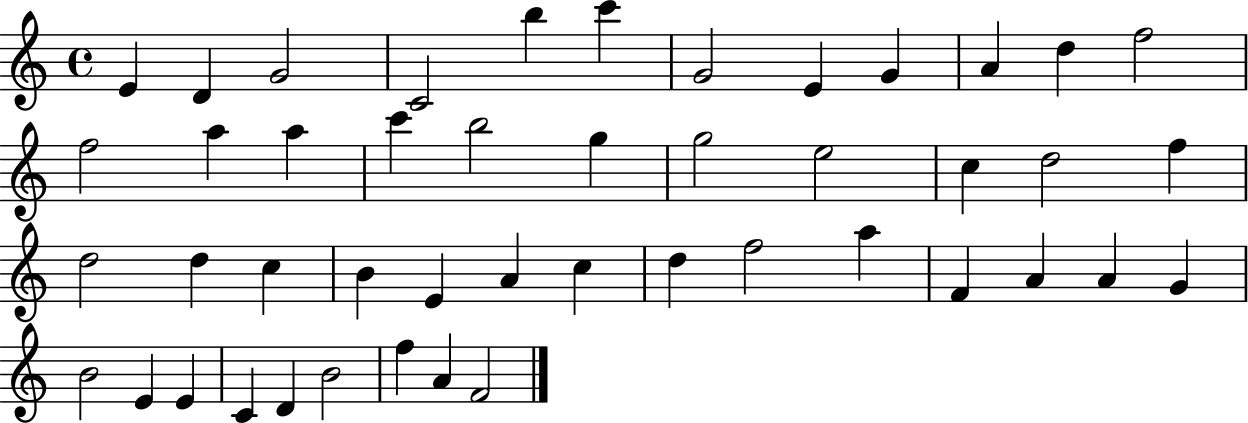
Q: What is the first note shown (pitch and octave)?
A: E4